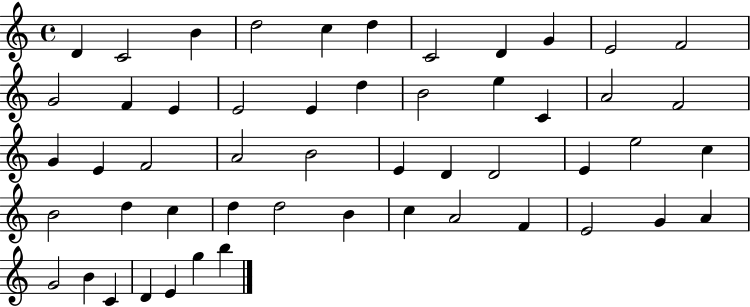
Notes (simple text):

D4/q C4/h B4/q D5/h C5/q D5/q C4/h D4/q G4/q E4/h F4/h G4/h F4/q E4/q E4/h E4/q D5/q B4/h E5/q C4/q A4/h F4/h G4/q E4/q F4/h A4/h B4/h E4/q D4/q D4/h E4/q E5/h C5/q B4/h D5/q C5/q D5/q D5/h B4/q C5/q A4/h F4/q E4/h G4/q A4/q G4/h B4/q C4/q D4/q E4/q G5/q B5/q